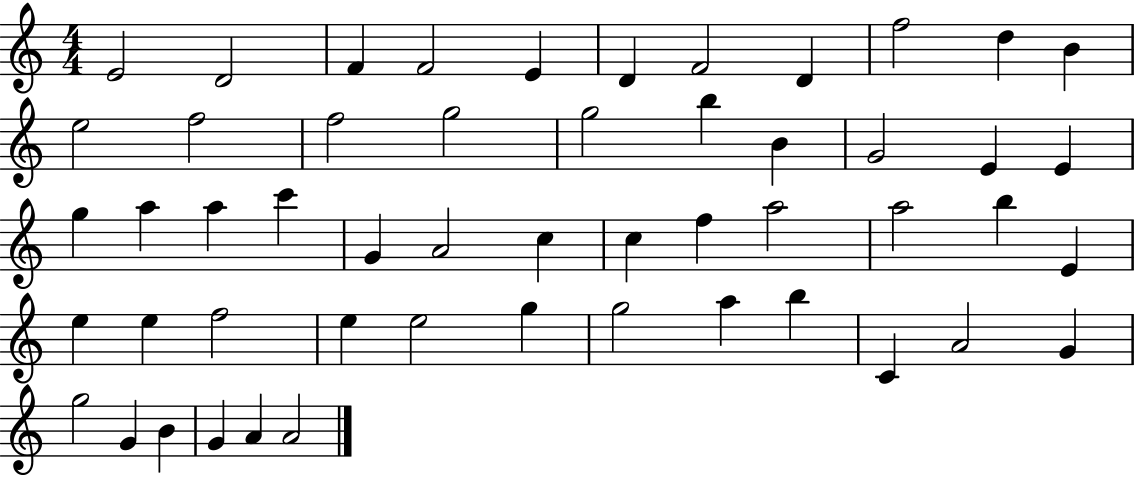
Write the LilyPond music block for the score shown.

{
  \clef treble
  \numericTimeSignature
  \time 4/4
  \key c \major
  e'2 d'2 | f'4 f'2 e'4 | d'4 f'2 d'4 | f''2 d''4 b'4 | \break e''2 f''2 | f''2 g''2 | g''2 b''4 b'4 | g'2 e'4 e'4 | \break g''4 a''4 a''4 c'''4 | g'4 a'2 c''4 | c''4 f''4 a''2 | a''2 b''4 e'4 | \break e''4 e''4 f''2 | e''4 e''2 g''4 | g''2 a''4 b''4 | c'4 a'2 g'4 | \break g''2 g'4 b'4 | g'4 a'4 a'2 | \bar "|."
}